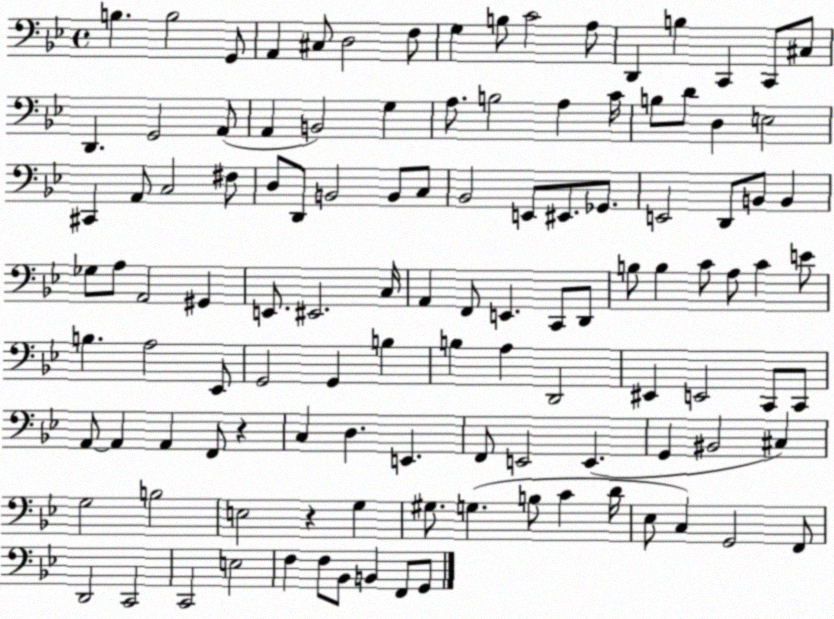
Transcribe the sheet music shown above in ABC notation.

X:1
T:
M:C
L:1/8
K:Bb clef=bass
=B,3 =B,4 G,, | A,,2 ^C, D,4 F, | G,2 =B, C4 A, | D,,2 =B,2 C,,2 C,, ^C, |
D,,3 G,,4 (A,, | A,,2 =B,,4) G,2 | A,3/2 =B,4 A,2 C/2 | =B, D D,2 =E,4 |
^C,,2 A,, =C,4 ^F, | D, D,, =B,,4 =B,, C, | B,,4 =E,, ^E,,3/2 _G,,3/2 | =E,,4 D,, =B,, =B,,2 |
_G, A, A,,4 ^G,,2 | =E,,3/2 ^E,,6 C,/2 | A,,2 F,, =E,,3 C,, D,, | =B, =B,2 C A, C2 =E |
=B,3 A,4 E,, | G,,4 G,,2 =B,2 | =B,2 A,2 D,,4 | ^E,,2 =E,,4 C,, C,, |
A,,- A,,2 A,,2 F,, z2 | C,2 D,3 =E,,3 | F,, =E,,4 (=E,,3 | G,,2 ^B,,4 ^C,2) |
G,4 =B,4 | =E,4 z2 G,2 | ^G,3/2 (=G,3 =B, C2 D/2 | E, C,2) G,,4 F,, |
D,,4 C,,4 | C,,4 =E,4 | F,2 F, B,, =B,,2 F,, G,, |]